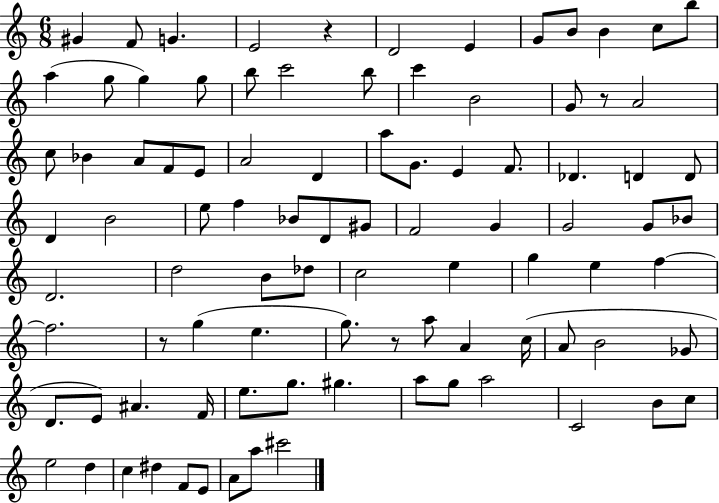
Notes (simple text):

G#4/q F4/e G4/q. E4/h R/q D4/h E4/q G4/e B4/e B4/q C5/e B5/e A5/q G5/e G5/q G5/e B5/e C6/h B5/e C6/q B4/h G4/e R/e A4/h C5/e Bb4/q A4/e F4/e E4/e A4/h D4/q A5/e G4/e. E4/q F4/e. Db4/q. D4/q D4/e D4/q B4/h E5/e F5/q Bb4/e D4/e G#4/e F4/h G4/q G4/h G4/e Bb4/e D4/h. D5/h B4/e Db5/e C5/h E5/q G5/q E5/q F5/q F5/h. R/e G5/q E5/q. G5/e. R/e A5/e A4/q C5/s A4/e B4/h Gb4/e D4/e. E4/e A#4/q. F4/s E5/e. G5/e. G#5/q. A5/e G5/e A5/h C4/h B4/e C5/e E5/h D5/q C5/q D#5/q F4/e E4/e A4/e A5/e C#6/h